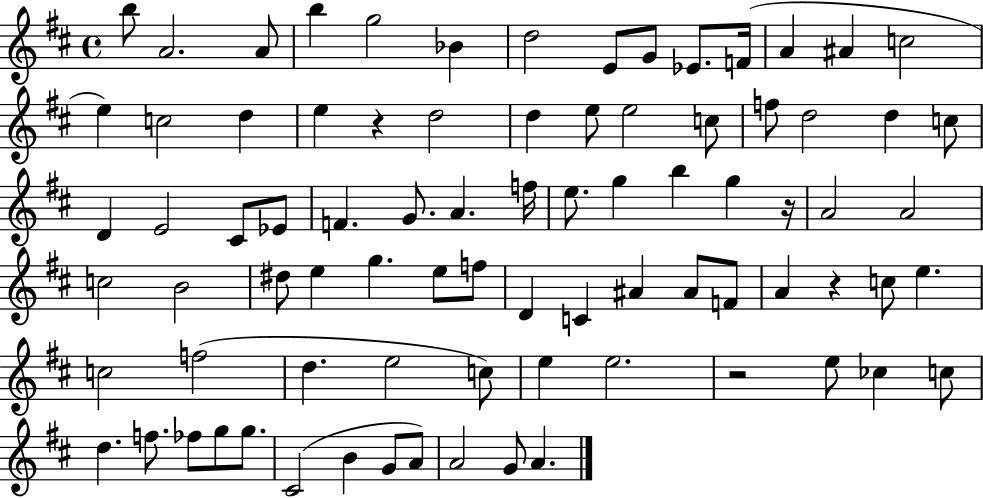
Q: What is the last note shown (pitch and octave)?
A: A4